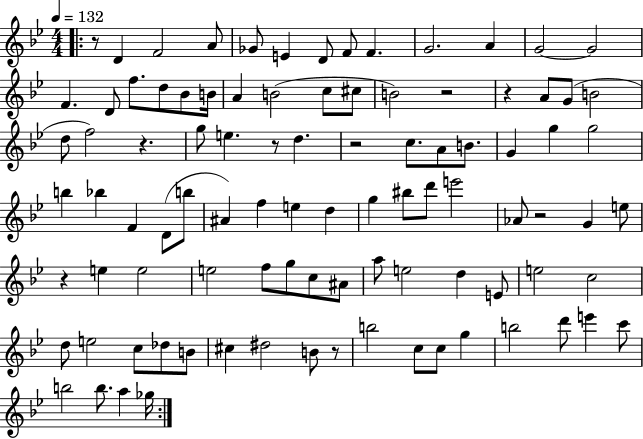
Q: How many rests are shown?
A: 9